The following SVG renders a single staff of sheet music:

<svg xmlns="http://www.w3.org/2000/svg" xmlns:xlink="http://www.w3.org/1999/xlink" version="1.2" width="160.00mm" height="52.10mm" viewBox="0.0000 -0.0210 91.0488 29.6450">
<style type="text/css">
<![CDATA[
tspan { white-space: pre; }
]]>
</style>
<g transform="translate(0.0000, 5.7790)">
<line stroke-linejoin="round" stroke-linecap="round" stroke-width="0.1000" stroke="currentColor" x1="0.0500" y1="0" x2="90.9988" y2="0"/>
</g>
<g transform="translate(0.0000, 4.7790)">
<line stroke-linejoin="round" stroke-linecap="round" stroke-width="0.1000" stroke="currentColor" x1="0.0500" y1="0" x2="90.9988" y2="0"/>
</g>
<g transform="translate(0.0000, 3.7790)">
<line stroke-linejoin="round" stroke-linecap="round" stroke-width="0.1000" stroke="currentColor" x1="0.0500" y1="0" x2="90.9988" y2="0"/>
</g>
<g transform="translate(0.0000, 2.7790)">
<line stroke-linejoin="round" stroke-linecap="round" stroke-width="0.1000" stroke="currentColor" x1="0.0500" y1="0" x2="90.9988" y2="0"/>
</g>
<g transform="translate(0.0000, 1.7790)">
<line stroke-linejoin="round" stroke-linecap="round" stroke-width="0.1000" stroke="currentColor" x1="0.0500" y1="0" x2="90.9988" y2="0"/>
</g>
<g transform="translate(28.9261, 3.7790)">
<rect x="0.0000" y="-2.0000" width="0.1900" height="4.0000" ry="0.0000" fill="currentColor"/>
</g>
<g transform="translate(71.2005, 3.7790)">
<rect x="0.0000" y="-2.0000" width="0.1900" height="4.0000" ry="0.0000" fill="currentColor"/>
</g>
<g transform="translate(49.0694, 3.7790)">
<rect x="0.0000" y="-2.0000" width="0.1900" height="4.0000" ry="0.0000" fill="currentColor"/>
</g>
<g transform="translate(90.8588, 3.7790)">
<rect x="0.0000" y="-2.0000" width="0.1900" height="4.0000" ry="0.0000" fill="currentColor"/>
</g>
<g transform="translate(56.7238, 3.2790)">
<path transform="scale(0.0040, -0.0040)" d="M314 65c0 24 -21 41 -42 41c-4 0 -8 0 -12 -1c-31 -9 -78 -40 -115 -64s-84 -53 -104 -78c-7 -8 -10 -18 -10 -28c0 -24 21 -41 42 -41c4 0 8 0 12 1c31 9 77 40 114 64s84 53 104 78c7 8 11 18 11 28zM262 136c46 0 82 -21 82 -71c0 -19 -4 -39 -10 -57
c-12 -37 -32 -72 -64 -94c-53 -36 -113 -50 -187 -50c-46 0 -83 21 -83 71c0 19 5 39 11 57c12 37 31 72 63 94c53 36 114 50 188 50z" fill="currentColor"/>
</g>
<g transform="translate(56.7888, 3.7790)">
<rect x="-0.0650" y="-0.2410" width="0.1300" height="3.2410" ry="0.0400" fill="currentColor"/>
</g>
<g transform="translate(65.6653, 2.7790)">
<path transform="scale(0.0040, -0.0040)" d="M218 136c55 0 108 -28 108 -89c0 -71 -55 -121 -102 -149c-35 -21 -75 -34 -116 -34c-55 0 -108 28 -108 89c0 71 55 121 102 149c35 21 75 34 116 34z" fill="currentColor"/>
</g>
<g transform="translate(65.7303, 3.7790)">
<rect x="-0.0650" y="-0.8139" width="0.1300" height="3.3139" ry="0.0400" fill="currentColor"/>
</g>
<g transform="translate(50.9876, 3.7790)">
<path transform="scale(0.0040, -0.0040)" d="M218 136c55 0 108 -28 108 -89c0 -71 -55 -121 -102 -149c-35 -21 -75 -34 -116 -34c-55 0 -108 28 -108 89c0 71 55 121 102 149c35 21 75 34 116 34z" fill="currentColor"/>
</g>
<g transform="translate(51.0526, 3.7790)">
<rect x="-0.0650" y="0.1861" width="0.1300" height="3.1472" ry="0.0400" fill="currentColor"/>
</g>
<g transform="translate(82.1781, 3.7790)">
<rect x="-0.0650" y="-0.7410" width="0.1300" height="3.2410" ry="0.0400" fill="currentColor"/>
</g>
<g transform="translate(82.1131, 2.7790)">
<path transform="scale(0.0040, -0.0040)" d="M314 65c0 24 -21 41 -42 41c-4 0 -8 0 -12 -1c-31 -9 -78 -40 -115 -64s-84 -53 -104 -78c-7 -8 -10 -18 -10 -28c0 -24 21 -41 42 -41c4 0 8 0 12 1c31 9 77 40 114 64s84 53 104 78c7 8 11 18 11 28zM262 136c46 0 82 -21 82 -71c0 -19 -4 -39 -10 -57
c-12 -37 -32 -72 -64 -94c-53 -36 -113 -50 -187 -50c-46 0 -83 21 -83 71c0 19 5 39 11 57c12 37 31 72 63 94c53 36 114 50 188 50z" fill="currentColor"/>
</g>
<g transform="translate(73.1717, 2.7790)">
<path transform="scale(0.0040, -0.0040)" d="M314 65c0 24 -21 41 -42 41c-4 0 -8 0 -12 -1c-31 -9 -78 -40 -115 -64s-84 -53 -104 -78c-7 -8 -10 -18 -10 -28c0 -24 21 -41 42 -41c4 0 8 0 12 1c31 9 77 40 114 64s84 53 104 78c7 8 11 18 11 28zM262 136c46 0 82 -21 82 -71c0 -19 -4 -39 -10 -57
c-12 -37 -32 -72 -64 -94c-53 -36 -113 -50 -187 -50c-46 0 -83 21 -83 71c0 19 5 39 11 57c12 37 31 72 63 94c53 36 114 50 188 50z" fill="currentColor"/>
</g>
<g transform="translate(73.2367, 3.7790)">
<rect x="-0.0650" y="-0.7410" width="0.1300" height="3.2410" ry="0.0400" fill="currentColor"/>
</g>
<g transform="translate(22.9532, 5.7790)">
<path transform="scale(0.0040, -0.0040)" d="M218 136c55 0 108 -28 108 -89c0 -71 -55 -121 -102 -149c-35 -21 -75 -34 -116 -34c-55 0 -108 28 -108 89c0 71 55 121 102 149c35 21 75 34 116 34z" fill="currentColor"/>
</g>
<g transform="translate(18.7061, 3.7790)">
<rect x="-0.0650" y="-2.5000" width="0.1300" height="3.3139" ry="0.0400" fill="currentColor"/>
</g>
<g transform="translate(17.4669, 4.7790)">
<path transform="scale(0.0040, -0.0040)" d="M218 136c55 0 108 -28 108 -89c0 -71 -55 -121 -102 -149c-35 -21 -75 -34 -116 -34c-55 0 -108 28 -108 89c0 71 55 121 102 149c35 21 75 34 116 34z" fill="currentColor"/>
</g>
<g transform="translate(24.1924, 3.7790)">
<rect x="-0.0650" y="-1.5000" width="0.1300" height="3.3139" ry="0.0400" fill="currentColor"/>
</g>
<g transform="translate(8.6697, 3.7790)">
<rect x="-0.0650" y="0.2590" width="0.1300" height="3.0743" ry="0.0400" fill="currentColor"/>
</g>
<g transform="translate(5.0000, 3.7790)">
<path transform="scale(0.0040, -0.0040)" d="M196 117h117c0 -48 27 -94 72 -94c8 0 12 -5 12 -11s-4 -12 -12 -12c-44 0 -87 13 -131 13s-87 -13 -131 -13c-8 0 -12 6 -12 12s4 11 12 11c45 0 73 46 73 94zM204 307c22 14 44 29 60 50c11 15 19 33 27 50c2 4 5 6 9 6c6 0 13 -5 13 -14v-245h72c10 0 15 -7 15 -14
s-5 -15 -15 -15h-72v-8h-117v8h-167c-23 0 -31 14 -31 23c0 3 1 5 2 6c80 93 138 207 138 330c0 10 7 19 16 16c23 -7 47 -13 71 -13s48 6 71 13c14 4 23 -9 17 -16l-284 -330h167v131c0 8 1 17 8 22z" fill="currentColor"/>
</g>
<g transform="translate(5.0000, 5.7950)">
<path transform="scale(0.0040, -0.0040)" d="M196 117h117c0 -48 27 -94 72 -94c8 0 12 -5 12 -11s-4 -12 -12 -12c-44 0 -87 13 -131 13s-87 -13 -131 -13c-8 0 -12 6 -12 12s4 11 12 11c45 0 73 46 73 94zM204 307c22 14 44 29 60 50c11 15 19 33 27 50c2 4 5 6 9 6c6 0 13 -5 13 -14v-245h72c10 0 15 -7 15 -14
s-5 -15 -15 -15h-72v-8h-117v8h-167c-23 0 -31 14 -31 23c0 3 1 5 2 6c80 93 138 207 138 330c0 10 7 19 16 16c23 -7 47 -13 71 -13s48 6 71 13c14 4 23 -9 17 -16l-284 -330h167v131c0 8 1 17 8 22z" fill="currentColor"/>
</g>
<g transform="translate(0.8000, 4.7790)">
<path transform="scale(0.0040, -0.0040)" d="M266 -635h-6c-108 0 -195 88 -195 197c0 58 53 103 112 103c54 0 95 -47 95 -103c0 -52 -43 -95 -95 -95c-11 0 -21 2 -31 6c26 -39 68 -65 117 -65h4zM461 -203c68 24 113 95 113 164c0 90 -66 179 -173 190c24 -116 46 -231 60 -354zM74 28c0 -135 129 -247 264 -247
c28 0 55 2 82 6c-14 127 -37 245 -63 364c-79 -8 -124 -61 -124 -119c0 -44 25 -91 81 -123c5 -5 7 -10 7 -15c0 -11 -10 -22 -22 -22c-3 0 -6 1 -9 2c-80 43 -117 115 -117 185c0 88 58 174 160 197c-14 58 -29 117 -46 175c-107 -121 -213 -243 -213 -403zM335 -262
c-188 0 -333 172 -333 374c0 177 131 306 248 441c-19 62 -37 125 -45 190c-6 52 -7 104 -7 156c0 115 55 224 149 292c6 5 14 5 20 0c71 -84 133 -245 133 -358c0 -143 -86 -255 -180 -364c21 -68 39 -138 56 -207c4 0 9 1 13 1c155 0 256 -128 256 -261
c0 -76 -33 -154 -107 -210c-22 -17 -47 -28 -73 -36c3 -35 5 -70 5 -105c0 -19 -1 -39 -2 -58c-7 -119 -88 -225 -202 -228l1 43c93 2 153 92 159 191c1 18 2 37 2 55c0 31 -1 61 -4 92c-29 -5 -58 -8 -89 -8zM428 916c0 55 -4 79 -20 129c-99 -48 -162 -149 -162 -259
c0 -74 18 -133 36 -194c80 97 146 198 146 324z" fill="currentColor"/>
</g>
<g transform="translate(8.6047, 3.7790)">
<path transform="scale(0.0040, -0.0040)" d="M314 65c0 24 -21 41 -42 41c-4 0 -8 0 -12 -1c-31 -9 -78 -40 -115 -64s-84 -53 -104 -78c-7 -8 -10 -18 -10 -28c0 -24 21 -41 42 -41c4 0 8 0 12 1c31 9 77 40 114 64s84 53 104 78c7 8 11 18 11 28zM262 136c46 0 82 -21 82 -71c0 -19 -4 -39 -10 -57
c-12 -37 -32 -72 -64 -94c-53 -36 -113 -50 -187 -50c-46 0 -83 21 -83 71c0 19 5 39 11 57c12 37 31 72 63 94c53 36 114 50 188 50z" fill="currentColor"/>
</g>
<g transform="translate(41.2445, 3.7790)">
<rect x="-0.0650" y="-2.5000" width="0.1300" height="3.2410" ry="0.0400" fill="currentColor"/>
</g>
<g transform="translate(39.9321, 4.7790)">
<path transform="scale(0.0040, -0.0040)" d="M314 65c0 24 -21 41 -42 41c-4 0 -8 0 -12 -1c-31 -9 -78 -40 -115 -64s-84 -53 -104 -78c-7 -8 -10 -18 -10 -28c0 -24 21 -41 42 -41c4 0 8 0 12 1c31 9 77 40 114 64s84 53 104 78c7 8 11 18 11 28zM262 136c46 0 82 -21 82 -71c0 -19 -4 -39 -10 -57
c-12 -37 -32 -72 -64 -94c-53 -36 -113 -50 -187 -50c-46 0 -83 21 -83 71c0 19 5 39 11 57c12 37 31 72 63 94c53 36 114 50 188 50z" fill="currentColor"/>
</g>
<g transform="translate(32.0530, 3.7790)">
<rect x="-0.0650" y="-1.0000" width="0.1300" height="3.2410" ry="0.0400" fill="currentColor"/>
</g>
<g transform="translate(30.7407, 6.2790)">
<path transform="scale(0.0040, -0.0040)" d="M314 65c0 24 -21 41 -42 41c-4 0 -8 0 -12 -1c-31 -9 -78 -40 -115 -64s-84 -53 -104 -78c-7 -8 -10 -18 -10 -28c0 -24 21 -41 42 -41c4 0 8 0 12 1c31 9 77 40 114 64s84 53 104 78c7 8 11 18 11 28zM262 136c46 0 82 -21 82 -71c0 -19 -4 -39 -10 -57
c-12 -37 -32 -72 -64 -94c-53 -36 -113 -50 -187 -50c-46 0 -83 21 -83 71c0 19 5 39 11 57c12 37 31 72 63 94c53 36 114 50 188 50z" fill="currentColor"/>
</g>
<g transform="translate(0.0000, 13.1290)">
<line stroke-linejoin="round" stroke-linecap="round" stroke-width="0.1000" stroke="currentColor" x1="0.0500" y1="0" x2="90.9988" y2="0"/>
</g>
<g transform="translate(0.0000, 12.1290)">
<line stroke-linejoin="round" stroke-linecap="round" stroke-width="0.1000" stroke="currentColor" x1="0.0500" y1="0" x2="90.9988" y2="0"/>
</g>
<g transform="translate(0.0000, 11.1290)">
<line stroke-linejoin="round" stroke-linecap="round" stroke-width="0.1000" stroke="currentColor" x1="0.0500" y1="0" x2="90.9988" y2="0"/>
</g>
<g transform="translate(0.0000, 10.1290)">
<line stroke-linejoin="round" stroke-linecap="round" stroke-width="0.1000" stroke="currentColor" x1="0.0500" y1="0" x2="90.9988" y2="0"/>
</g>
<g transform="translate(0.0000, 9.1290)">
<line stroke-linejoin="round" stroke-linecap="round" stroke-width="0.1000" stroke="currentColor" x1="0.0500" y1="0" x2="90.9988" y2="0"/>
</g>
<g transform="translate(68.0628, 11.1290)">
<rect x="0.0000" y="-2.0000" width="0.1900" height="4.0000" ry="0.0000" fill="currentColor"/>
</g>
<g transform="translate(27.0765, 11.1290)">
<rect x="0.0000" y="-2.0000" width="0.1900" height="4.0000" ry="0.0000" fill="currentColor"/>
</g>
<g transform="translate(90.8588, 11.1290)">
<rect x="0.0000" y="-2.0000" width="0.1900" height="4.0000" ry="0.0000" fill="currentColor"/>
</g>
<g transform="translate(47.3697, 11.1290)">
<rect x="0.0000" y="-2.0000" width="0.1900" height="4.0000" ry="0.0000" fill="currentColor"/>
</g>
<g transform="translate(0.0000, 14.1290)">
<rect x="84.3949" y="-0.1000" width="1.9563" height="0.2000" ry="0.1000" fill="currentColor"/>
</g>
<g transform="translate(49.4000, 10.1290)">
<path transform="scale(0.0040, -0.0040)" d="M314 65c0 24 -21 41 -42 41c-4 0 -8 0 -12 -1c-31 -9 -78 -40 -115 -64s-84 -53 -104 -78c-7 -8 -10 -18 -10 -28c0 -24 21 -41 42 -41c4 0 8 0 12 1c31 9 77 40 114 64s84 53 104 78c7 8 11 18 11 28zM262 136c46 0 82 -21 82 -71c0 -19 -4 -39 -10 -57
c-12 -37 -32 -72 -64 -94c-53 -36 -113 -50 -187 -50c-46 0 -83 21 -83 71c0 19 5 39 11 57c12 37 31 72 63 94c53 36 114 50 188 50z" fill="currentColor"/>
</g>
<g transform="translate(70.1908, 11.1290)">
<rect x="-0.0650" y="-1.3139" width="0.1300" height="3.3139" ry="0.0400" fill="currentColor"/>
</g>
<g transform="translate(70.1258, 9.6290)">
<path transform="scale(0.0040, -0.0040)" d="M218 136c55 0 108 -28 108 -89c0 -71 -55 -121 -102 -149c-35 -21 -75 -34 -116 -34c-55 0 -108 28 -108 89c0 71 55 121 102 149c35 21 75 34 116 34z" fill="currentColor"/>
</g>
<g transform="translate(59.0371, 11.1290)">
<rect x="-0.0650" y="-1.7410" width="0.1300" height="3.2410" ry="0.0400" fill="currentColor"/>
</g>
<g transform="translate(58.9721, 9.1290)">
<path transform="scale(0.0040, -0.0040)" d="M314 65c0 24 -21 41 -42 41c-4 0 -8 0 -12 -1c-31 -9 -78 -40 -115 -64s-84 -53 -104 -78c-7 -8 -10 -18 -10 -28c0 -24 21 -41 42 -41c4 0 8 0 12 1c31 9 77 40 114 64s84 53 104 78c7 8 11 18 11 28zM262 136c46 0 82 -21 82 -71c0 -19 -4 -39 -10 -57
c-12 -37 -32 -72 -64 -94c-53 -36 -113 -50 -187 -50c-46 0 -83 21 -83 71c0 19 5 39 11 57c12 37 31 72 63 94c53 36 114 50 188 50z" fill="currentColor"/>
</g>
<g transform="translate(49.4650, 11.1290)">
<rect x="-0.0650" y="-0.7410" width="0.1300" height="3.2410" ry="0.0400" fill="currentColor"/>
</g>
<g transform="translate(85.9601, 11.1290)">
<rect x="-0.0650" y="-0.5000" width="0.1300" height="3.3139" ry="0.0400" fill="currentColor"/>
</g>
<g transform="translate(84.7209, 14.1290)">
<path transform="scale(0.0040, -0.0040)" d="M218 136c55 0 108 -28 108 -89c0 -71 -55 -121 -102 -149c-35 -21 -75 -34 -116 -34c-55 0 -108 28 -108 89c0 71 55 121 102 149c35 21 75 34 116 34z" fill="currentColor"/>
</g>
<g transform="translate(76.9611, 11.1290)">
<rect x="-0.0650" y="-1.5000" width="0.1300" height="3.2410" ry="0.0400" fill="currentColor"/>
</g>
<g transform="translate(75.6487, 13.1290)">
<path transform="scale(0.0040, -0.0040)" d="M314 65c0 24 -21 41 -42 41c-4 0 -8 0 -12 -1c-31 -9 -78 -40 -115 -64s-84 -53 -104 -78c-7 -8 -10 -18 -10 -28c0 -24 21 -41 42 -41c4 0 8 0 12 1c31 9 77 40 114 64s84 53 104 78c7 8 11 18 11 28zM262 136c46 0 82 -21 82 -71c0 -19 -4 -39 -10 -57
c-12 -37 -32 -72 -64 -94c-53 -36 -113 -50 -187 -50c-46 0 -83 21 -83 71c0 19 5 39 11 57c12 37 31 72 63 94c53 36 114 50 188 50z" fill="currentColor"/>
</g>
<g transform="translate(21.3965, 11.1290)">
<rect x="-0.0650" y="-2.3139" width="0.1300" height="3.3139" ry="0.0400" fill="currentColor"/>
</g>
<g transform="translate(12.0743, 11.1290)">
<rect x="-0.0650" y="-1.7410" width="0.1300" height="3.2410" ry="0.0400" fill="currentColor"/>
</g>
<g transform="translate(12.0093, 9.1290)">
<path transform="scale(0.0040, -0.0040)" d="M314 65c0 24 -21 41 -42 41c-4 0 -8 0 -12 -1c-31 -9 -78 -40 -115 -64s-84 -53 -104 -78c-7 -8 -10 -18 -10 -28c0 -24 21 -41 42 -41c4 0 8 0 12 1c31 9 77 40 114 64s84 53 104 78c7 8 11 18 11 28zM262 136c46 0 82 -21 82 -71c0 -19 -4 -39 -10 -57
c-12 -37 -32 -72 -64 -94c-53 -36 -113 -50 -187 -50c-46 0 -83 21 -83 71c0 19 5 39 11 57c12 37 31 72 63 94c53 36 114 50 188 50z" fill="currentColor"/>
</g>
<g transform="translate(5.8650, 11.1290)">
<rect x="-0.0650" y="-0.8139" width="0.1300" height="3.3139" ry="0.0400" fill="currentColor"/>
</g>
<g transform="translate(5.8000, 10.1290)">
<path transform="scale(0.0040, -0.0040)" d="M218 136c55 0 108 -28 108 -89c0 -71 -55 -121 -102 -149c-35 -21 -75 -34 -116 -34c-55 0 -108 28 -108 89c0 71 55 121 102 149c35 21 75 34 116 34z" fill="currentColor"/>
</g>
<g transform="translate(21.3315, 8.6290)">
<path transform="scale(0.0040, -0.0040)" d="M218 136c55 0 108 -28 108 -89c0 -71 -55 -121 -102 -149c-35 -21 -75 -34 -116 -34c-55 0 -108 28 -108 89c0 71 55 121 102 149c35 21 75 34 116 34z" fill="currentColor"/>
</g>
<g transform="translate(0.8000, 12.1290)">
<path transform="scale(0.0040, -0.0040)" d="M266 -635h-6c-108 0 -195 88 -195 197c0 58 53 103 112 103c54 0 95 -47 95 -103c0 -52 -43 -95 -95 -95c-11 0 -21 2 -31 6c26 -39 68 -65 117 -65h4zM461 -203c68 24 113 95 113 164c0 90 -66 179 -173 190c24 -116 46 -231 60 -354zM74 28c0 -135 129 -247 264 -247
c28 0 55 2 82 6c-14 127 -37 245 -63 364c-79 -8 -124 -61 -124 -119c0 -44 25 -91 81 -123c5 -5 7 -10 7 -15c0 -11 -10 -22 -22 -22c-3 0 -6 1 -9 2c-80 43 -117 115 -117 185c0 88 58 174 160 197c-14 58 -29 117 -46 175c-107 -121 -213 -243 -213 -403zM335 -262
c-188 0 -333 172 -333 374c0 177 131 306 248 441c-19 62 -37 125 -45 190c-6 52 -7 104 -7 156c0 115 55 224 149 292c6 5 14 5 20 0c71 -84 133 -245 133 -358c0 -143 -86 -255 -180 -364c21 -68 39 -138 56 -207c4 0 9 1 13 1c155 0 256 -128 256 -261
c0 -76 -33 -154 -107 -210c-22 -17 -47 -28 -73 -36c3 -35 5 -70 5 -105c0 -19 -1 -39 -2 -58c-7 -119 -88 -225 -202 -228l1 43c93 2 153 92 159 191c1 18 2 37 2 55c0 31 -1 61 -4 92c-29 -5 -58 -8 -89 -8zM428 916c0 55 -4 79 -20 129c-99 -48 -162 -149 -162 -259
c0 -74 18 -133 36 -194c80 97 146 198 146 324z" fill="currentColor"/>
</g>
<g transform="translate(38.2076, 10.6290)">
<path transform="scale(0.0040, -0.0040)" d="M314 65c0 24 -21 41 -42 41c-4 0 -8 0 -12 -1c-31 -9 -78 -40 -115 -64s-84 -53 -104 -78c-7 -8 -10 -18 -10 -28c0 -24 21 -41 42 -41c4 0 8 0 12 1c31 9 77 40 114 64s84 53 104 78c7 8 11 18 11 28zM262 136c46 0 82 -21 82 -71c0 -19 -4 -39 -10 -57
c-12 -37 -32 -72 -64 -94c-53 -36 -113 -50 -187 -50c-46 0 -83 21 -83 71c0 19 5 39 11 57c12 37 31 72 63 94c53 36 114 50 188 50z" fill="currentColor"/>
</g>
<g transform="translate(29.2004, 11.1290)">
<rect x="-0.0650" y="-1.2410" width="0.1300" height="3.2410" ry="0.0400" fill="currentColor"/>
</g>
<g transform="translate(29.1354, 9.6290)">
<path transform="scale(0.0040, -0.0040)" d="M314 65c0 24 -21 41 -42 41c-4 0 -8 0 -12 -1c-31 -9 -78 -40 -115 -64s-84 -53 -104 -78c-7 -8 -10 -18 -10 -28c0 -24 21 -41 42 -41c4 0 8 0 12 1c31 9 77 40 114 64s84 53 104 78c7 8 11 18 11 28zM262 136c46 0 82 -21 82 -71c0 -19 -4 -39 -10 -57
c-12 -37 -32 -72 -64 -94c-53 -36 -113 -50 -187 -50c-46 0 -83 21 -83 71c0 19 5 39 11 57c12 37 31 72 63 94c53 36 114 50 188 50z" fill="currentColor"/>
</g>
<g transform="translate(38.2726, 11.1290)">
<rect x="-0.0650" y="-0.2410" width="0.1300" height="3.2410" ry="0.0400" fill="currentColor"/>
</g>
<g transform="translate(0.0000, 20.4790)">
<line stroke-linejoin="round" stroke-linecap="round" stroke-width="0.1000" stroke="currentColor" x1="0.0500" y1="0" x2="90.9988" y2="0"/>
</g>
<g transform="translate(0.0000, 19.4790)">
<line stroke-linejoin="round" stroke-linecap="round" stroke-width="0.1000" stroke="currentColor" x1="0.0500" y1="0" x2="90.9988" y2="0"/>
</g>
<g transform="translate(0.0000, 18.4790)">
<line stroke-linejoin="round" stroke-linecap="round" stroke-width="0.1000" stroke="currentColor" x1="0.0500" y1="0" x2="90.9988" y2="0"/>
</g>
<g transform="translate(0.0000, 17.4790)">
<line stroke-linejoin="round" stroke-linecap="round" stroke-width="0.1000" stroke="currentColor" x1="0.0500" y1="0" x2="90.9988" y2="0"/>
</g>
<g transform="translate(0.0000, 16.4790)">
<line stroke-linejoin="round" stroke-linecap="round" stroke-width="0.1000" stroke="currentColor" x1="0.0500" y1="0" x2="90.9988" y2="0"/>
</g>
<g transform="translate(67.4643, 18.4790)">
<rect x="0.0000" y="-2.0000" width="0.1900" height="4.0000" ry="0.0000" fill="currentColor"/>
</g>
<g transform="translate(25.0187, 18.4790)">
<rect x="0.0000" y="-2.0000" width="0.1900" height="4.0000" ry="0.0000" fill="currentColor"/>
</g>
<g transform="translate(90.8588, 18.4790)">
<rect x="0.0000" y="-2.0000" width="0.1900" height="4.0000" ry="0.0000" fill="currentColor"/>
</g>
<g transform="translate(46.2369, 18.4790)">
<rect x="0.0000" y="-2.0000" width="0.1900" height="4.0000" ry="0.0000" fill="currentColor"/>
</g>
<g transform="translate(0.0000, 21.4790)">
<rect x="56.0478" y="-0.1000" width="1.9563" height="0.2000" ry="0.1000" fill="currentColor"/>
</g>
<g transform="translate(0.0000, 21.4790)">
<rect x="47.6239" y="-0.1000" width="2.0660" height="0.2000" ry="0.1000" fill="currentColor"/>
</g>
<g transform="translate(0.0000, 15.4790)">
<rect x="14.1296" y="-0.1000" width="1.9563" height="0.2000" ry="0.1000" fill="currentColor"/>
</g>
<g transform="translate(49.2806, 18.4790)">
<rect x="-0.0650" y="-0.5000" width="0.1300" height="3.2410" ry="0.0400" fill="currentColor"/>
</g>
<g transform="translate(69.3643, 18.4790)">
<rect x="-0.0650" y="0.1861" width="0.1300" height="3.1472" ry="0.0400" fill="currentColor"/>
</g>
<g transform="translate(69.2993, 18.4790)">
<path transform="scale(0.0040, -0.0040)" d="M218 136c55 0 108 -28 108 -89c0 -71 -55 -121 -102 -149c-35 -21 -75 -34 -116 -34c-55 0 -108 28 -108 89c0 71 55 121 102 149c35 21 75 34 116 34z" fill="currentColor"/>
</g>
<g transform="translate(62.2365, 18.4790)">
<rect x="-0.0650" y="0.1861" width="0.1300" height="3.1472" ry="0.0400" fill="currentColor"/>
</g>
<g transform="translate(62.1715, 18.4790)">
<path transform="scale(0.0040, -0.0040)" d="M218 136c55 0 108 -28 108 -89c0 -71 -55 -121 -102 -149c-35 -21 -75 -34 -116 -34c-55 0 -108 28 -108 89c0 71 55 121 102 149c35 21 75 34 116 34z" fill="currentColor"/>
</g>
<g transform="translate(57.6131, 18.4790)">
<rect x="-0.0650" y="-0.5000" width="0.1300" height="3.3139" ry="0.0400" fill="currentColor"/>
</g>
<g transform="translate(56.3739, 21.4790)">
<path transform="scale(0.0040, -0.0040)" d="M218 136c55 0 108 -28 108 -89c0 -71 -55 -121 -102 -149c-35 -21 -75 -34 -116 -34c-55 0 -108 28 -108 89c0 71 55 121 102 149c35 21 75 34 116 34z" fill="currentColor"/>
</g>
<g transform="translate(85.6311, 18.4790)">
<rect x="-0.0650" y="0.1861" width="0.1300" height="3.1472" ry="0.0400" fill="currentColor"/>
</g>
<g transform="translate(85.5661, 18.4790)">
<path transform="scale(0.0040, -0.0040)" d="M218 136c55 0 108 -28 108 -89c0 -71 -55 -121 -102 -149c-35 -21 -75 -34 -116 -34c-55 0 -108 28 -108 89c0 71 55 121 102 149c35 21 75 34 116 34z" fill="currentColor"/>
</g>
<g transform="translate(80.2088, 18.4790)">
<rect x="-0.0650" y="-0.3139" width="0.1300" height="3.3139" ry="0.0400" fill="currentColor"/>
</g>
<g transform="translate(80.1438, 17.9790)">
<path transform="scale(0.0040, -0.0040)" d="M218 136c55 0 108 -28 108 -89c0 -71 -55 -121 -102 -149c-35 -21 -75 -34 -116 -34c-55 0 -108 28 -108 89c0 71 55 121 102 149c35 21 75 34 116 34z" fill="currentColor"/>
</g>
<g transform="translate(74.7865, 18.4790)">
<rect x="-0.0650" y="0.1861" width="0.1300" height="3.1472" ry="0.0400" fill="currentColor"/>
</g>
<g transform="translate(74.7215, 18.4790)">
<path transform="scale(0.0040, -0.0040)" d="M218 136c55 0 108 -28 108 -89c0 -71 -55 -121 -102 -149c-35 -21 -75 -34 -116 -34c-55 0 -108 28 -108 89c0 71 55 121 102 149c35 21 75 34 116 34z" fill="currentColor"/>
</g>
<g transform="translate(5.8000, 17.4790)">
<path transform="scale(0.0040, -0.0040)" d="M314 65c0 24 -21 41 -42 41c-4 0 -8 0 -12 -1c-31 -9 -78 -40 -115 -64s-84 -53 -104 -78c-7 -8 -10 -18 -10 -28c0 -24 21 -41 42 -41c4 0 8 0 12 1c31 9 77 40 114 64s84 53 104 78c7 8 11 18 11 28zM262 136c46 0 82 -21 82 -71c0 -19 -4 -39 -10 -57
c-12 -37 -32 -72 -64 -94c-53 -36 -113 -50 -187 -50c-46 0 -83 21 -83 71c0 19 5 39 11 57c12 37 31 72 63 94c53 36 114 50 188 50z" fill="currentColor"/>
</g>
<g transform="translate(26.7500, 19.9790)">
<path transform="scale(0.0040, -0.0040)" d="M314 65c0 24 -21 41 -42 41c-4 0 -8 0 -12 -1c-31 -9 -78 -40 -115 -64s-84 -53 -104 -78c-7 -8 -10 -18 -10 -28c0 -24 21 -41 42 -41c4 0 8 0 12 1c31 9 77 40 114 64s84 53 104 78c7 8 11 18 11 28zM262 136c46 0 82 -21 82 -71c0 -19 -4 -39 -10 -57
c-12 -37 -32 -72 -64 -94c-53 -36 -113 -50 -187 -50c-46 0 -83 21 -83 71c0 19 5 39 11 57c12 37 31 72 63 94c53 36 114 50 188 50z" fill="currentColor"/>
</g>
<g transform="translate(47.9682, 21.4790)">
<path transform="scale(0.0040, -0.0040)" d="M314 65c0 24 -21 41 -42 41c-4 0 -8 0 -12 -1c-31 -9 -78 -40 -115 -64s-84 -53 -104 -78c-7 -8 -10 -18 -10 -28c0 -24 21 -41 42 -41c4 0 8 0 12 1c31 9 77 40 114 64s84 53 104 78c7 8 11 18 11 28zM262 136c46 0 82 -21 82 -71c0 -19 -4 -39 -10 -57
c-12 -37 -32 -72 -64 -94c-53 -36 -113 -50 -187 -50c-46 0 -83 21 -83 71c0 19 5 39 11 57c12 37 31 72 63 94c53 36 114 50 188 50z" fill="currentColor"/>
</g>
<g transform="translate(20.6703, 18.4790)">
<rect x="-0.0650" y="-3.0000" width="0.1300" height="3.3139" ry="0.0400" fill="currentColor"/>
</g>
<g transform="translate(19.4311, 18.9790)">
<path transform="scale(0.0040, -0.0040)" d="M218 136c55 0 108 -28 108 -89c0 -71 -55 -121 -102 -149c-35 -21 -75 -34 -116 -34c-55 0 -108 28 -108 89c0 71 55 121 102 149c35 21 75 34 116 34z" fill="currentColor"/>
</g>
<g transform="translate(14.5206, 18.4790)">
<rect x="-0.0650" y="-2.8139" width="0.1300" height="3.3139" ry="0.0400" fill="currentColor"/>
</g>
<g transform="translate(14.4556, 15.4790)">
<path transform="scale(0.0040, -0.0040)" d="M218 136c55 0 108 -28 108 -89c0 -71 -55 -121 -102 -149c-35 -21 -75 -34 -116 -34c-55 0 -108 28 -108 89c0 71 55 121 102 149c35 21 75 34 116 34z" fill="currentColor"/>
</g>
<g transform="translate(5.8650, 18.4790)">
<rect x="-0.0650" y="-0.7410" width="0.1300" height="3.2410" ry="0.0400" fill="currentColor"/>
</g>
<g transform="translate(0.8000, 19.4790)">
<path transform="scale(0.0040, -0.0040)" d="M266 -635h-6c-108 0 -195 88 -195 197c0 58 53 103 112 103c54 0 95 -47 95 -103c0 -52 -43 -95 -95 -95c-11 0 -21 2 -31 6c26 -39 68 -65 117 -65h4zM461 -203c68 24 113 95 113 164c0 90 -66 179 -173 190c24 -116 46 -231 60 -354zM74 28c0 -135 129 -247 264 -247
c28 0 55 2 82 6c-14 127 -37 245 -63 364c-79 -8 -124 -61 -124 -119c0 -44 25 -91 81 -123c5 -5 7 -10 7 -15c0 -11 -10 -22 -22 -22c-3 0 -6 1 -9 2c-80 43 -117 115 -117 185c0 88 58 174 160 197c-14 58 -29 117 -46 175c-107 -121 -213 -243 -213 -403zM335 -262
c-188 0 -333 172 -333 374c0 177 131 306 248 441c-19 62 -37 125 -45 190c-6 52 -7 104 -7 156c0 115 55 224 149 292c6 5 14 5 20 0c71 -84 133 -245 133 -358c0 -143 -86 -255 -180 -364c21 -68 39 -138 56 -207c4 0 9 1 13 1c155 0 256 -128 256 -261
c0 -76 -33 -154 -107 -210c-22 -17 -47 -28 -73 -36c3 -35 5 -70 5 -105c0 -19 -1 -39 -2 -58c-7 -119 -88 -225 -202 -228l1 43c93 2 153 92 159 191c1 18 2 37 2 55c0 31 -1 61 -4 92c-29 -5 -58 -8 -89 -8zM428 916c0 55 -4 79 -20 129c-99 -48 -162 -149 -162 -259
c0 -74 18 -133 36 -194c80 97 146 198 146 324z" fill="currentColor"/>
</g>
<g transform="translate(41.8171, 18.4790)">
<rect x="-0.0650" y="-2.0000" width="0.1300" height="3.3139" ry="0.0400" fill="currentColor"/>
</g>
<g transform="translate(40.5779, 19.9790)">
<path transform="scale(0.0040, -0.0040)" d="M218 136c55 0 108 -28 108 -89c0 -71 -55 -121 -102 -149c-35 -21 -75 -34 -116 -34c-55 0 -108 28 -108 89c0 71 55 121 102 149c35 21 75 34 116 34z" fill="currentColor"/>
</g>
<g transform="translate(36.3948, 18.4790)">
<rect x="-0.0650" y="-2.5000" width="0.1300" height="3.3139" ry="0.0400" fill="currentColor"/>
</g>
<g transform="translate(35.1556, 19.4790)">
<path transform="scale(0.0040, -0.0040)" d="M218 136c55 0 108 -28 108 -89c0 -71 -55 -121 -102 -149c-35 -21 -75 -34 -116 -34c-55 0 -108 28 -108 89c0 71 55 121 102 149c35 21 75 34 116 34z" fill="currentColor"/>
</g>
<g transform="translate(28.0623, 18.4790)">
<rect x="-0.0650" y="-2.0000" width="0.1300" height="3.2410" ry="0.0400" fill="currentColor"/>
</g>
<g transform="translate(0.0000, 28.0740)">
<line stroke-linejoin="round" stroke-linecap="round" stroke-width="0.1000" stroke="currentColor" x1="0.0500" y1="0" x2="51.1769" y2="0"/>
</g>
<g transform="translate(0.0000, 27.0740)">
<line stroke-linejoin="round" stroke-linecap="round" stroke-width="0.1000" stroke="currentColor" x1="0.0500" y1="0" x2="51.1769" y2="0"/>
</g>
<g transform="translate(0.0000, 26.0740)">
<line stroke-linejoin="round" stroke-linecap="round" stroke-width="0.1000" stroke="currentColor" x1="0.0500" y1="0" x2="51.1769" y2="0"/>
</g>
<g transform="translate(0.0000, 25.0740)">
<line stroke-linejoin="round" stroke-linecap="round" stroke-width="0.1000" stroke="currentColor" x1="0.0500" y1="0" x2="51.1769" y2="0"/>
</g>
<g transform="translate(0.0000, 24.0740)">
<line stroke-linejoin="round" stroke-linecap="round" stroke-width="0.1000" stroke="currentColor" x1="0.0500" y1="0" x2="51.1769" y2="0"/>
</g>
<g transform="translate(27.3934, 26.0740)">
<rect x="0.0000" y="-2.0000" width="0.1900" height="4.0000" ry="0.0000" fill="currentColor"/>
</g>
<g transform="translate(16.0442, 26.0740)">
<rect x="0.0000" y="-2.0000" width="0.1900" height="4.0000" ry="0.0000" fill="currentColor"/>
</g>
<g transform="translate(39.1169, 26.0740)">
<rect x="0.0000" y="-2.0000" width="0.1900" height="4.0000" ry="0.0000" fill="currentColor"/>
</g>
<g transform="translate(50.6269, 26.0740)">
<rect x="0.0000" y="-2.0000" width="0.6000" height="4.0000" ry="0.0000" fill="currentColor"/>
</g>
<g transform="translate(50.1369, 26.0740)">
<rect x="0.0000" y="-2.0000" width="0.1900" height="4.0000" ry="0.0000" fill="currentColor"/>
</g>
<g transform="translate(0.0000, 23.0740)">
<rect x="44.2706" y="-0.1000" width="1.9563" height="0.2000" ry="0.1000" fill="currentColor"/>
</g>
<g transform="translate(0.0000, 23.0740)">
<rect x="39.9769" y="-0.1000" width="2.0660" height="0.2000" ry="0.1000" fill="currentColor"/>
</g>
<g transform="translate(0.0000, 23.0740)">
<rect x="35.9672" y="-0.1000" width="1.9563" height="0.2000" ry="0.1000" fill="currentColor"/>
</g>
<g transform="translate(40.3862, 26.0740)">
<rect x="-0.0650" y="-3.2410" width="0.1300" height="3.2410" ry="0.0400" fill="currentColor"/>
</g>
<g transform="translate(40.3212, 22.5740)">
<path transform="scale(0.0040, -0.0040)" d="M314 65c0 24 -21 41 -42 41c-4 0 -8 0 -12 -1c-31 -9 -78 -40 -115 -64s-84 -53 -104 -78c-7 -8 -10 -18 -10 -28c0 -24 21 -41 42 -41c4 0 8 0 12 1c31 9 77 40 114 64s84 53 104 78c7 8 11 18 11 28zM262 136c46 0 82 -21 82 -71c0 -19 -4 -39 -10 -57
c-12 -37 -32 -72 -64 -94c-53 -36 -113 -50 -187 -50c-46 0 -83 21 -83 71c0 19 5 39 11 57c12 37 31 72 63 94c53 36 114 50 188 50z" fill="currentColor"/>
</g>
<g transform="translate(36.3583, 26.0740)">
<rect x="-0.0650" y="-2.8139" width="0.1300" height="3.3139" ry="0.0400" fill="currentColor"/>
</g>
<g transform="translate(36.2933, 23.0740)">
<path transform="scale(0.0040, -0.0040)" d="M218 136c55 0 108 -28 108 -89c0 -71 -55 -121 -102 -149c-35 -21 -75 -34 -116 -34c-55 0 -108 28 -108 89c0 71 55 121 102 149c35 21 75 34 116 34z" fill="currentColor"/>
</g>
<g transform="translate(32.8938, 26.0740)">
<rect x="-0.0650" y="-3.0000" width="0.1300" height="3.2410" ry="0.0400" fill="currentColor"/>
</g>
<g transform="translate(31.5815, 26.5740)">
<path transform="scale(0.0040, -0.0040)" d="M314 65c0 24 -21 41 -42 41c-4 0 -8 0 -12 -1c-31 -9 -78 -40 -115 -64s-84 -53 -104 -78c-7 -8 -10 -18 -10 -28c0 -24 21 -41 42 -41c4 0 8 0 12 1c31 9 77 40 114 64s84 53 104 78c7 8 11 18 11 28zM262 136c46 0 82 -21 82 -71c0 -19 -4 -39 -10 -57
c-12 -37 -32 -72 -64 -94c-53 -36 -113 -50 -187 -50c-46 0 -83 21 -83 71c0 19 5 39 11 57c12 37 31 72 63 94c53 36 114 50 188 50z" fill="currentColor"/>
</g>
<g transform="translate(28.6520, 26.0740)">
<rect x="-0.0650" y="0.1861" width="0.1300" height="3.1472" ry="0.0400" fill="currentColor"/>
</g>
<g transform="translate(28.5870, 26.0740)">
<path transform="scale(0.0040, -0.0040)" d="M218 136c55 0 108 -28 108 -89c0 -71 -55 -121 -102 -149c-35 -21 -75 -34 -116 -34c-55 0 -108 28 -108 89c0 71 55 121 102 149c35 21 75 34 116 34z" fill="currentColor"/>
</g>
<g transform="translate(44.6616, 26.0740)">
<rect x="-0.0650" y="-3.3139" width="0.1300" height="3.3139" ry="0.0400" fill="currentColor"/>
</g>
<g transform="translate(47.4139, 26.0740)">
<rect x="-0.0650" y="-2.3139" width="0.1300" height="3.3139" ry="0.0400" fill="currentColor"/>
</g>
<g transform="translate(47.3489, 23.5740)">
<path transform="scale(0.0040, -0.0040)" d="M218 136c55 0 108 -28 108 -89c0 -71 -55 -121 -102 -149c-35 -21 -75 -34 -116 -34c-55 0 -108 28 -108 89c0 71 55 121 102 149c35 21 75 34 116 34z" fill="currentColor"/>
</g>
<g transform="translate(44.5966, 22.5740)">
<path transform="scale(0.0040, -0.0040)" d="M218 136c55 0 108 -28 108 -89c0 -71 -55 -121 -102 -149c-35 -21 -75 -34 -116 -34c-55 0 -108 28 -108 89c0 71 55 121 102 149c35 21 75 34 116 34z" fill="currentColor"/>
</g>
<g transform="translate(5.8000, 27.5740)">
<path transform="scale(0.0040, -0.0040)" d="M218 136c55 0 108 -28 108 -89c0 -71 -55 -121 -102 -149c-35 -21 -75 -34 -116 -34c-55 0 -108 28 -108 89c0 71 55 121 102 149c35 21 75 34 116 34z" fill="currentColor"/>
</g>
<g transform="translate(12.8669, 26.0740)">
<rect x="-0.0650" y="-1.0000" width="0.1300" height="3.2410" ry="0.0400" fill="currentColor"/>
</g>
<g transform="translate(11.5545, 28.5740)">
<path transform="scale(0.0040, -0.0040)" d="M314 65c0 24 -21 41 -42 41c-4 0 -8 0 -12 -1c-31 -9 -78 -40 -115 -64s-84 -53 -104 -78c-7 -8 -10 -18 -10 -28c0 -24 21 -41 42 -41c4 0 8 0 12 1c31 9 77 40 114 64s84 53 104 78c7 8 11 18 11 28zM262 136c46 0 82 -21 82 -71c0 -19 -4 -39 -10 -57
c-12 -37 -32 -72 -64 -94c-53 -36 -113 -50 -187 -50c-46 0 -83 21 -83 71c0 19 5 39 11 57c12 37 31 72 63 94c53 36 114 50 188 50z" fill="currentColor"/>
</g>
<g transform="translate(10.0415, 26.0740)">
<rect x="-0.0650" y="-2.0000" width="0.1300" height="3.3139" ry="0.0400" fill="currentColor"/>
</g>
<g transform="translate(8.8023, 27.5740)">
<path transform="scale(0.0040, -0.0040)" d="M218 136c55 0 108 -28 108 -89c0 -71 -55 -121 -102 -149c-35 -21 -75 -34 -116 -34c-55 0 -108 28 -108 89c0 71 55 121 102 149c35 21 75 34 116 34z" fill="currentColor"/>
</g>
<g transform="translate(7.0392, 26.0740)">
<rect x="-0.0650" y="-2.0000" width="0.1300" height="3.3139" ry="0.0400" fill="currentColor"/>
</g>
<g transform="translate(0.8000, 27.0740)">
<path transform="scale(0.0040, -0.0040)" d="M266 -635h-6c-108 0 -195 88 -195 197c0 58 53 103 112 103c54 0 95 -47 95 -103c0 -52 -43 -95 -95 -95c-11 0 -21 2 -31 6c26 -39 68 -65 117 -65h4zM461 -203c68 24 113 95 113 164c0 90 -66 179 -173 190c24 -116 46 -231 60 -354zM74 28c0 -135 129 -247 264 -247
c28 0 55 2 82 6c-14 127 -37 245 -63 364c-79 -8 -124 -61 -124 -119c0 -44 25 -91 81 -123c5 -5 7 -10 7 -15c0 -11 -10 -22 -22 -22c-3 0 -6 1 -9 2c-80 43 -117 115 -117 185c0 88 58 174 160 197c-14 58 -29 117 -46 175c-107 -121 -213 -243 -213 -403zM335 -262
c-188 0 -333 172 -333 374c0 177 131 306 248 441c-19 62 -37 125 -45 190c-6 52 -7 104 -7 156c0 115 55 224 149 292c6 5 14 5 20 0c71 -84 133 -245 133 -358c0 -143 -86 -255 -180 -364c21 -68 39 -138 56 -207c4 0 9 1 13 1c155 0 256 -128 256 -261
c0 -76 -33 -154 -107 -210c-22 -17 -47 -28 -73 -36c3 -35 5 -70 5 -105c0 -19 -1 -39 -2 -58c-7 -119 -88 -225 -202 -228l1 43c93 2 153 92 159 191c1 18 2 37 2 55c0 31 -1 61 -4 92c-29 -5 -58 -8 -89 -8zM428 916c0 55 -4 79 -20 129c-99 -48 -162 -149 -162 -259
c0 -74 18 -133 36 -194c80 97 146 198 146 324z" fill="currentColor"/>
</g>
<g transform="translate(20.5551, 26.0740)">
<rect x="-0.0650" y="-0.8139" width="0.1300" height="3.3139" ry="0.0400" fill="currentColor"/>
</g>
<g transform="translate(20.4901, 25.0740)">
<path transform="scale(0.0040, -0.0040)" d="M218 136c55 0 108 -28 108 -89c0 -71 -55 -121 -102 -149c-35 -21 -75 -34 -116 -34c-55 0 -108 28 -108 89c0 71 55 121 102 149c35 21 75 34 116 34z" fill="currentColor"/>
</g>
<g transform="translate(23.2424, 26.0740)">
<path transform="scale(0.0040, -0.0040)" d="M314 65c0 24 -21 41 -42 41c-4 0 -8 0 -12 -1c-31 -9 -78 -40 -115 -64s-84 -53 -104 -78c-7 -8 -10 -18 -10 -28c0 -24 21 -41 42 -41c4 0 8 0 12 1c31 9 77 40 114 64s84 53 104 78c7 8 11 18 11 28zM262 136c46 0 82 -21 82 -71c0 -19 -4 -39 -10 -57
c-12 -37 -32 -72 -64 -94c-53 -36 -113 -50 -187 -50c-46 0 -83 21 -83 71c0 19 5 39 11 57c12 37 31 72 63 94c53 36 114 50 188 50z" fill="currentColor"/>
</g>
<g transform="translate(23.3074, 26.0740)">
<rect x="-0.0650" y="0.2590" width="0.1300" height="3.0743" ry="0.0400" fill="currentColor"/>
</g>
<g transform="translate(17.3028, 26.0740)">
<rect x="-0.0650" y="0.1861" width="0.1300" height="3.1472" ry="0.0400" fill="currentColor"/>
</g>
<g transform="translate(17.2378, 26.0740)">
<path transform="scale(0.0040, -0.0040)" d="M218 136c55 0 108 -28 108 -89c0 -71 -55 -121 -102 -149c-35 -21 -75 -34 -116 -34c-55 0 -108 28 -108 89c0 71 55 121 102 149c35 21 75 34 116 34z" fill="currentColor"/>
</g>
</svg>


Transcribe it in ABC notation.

X:1
T:
M:4/4
L:1/8
K:C
B4 G2 E2 | D4 G4 | B2 c4 d2 | d4 d4 |
d2 f4 g2 | e4 c4 | d4 f4 | e2 E4 C2 |
d4 a2 A2 | F4 G2 F2 | C4 C2 B2 | B2 B2 c2 B2 |
F2 F2 D4 | B2 d2 B4 | B2 A4 a2 | b4 b2 g2 |]